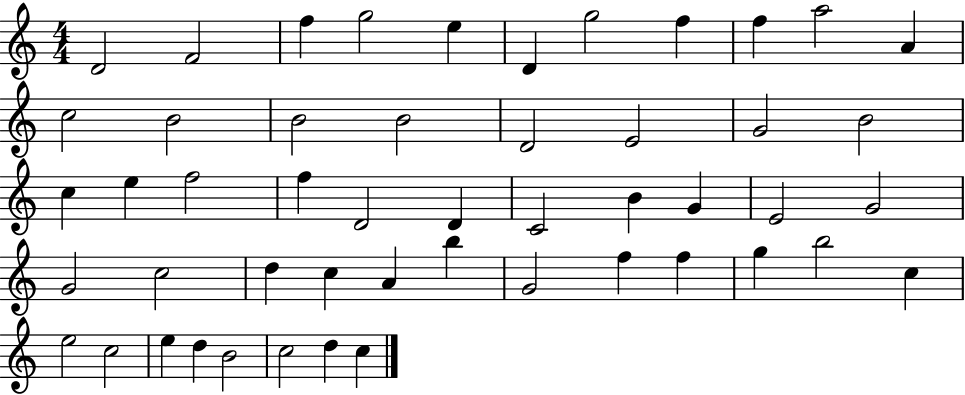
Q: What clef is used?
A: treble